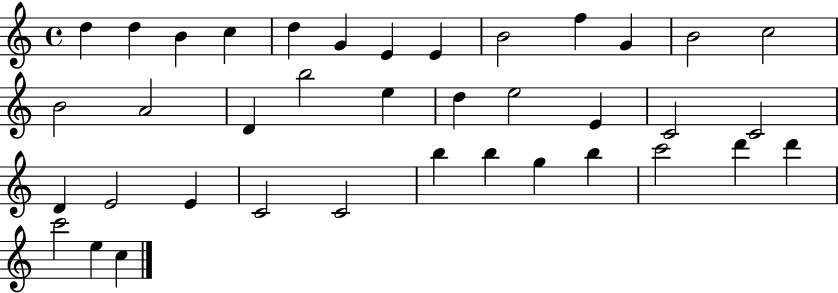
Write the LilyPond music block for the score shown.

{
  \clef treble
  \time 4/4
  \defaultTimeSignature
  \key c \major
  d''4 d''4 b'4 c''4 | d''4 g'4 e'4 e'4 | b'2 f''4 g'4 | b'2 c''2 | \break b'2 a'2 | d'4 b''2 e''4 | d''4 e''2 e'4 | c'2 c'2 | \break d'4 e'2 e'4 | c'2 c'2 | b''4 b''4 g''4 b''4 | c'''2 d'''4 d'''4 | \break c'''2 e''4 c''4 | \bar "|."
}